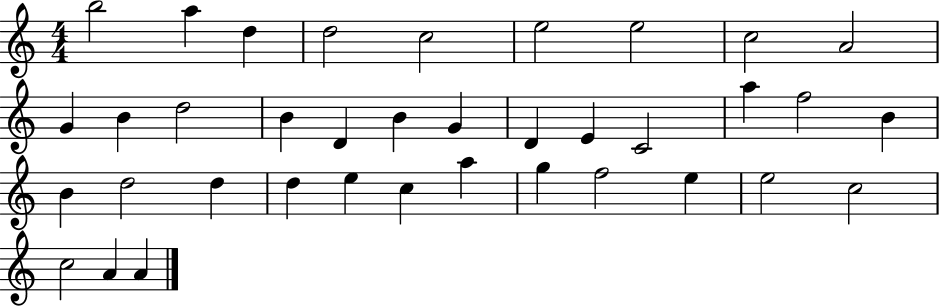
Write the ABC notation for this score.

X:1
T:
M:4/4
L:1/8
K:C
b4 a2 d2 | d4 c4 | e4 e4 | c4 A4 |
G2 B2 d4 | B2 D2 B2 G2 | D2 E2 C4 | a2 f4 B2 |
B2 d4 d2 | d2 e2 c2 a2 | g2 f4 e2 | e4 c4 |
c4 A2 A2 |]